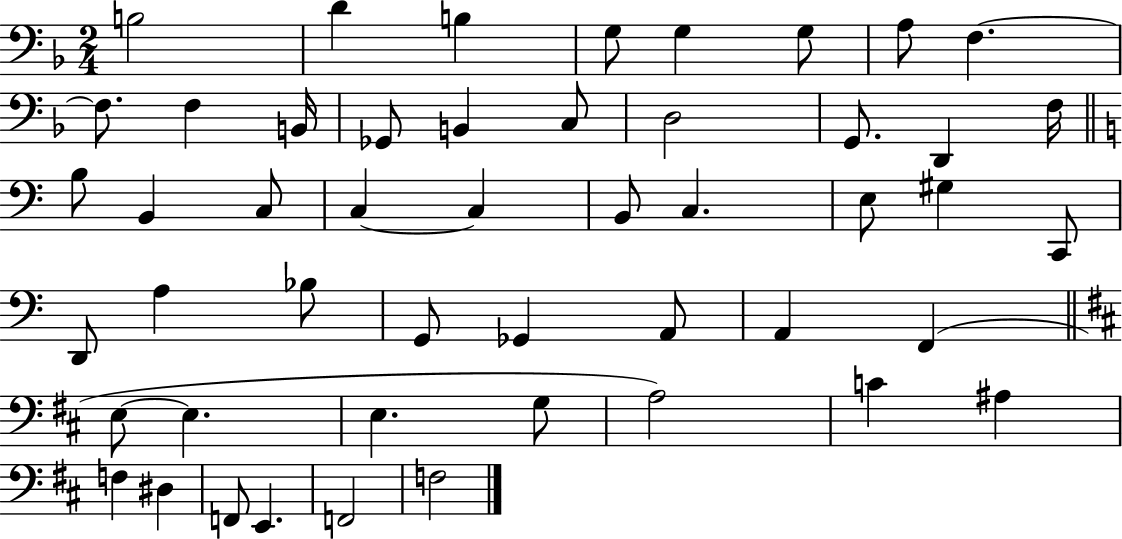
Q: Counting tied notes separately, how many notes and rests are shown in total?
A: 49